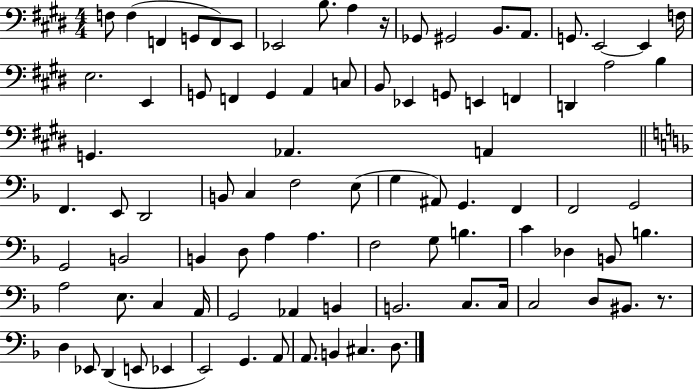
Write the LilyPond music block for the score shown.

{
  \clef bass
  \numericTimeSignature
  \time 4/4
  \key e \major
  f8 f4( f,4 g,8 f,8) e,8 | ees,2 b8. a4 r16 | ges,8 gis,2 b,8. a,8. | g,8. e,2~ e,4 f16 | \break e2. e,4 | g,8 f,4 g,4 a,4 c8 | b,8 ees,4 g,8 e,4 f,4 | d,4 a2 b4 | \break g,4. aes,4. a,4 | \bar "||" \break \key f \major f,4. e,8 d,2 | b,8 c4 f2 e8( | g4 ais,8) g,4. f,4 | f,2 g,2 | \break g,2 b,2 | b,4 d8 a4 a4. | f2 g8 b4. | c'4 des4 b,8 b4. | \break a2 e8. c4 a,16 | g,2 aes,4 b,4 | b,2. c8. c16 | c2 d8 bis,8. r8. | \break d4 ees,8 d,4( e,8 ees,4 | e,2) g,4. a,8 | a,8. b,4 cis4. d8. | \bar "|."
}